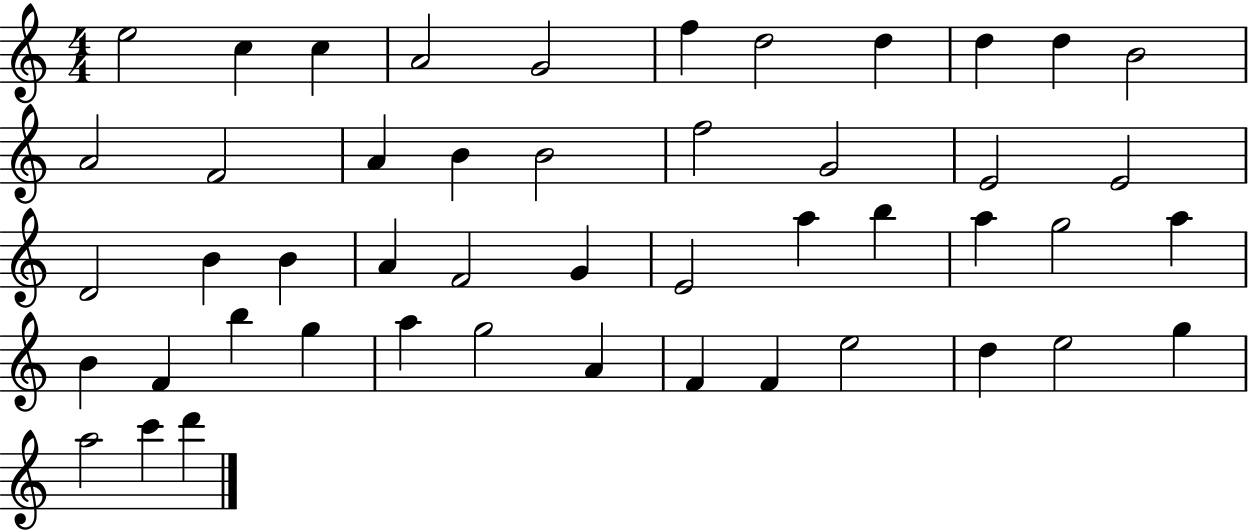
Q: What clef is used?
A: treble